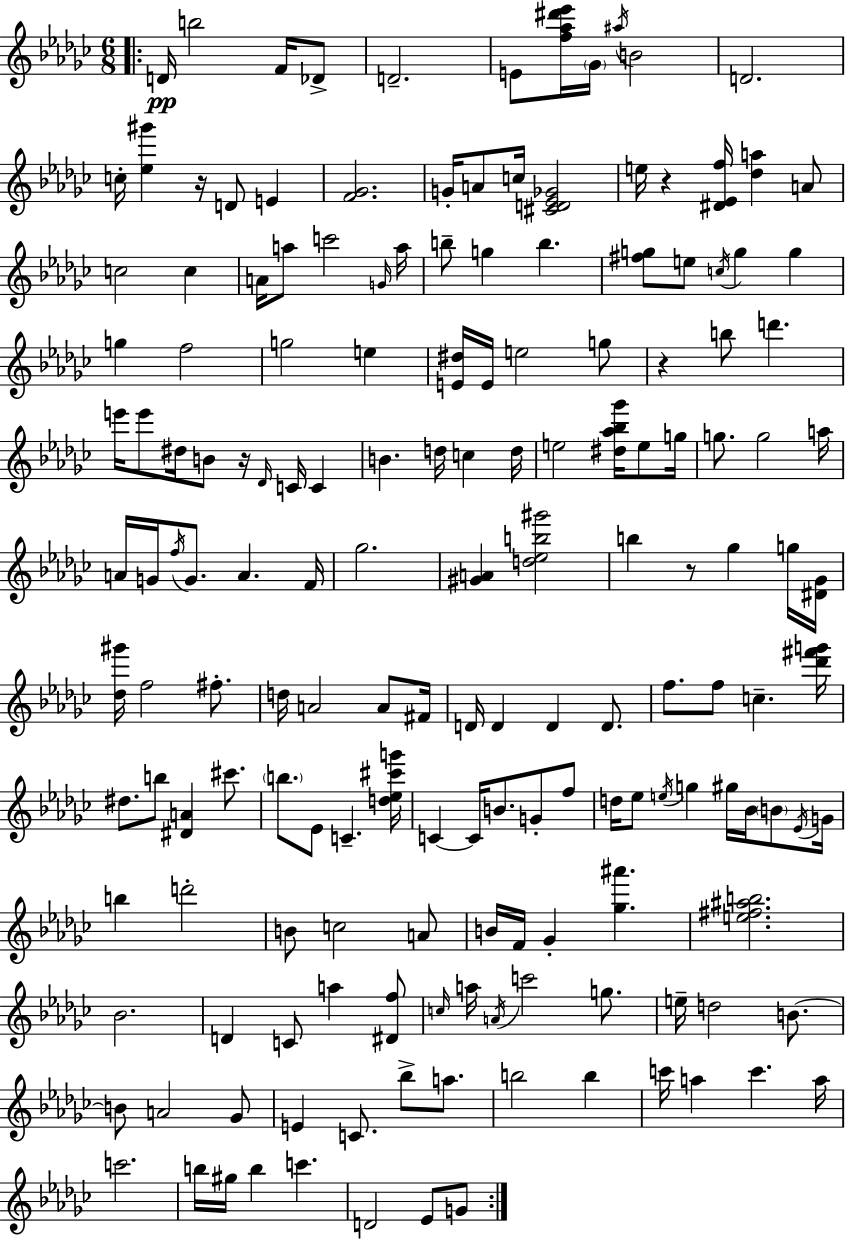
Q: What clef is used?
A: treble